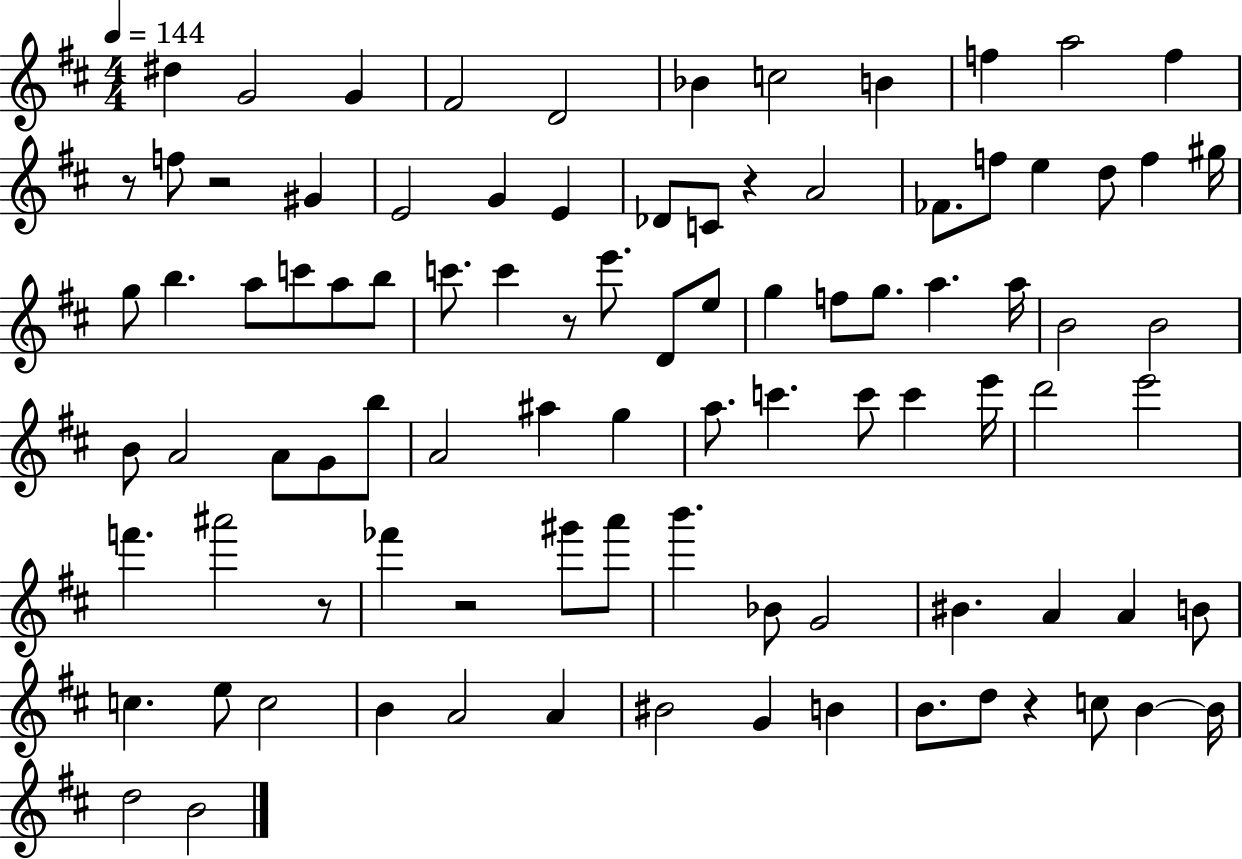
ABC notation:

X:1
T:
M:4/4
L:1/8
Q:1/4=144
K:D
^d2 G4 G2 | F4 D4 | _B2 =c4 =B2 | =f2 a4 =f2 |
z =f z4 ^G2 | E4 G2 E2 | _D =C z2 A4 | _F3/2 =f e2 d =f2 ^g/2 |
g b3 a =c' a b | =c'3/2 =c'2 z e'3/2 D e | g2 =f g3/2 a3 a/2 | B4 B4 |
B A4 A G b | A4 ^a2 g2 | a3/2 =c'3 =c' =c'2 e'/2 | d'4 e'4 |
=f'3 ^a'4 z | _f'2 z4 ^g' a' | b'3 _B G4 | ^B3 A2 A2 =B |
=c3 e =c4 | B2 A4 A2 | ^B4 G2 =B2 | B3/2 d z2 =c B2- B/2 |
d4 B4 |]